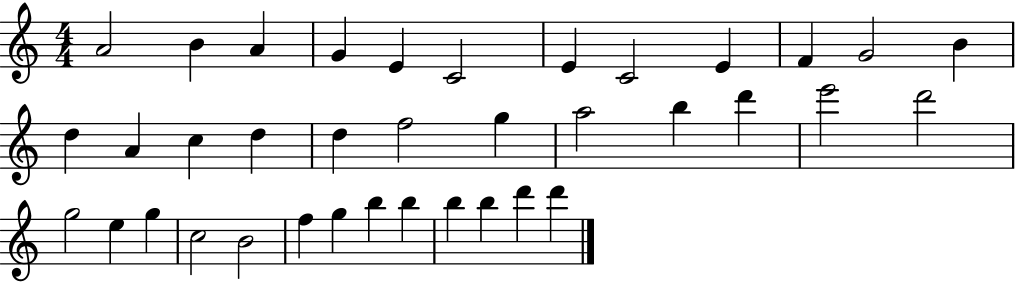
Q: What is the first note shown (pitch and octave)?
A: A4